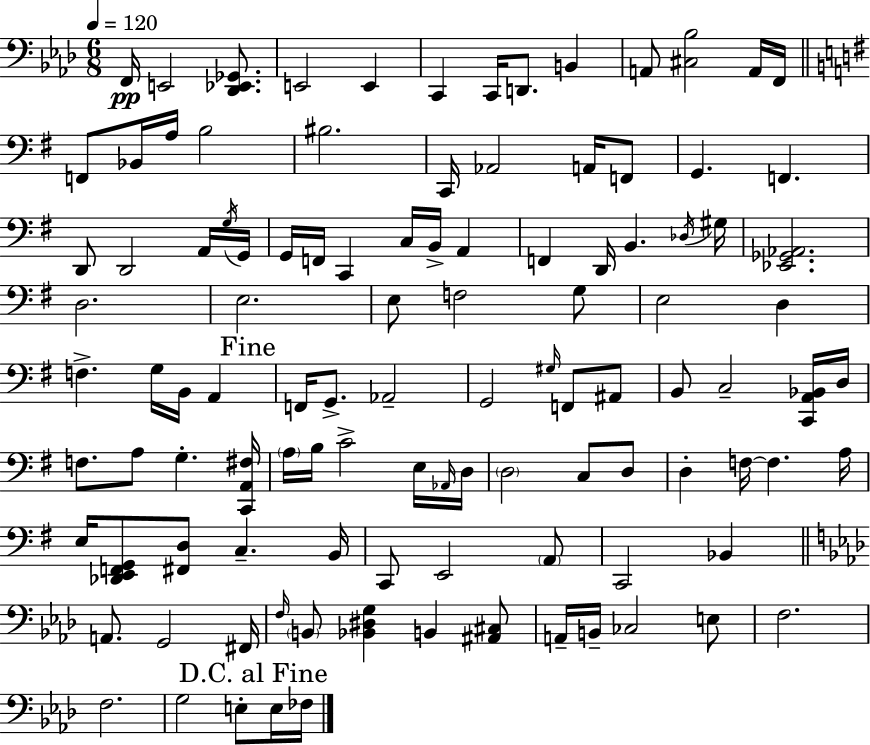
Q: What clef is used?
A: bass